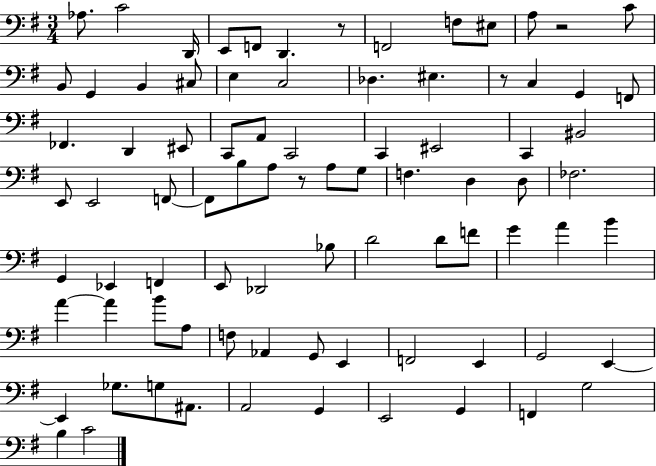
X:1
T:
M:3/4
L:1/8
K:G clef=bass
_A,3/2 C4 D,,/2 | E,, =F,, D,,3 z | =F,,4 =F, ^E, | A, z4 C |
B,, G,,2 B,,2 ^C, | E,2 C,4 | _D,3 ^E,3 | z C,2 G,,2 =F,, |
_F,,3 D,,2 ^E,, | C,, A,, C,,4 | C,,2 ^E,,4 | C,,2 ^B,,4 |
E,, E,,4 =F,,- | =F,, B, A, z A, G, | =F,3 D,2 D, | _F,6 |
G,,2 _E,,2 =F,,2 | E,, _D,,4 _B, | D4 D =F | G2 A2 B2 |
A2- A2 B A, | =F, _A,,2 G,, E,,2 | =F,,4 E,,2 | G,,4 E,,2- |
E,,2 _G,3/2 =G, ^A,,3/2 | A,,4 G,,2 | E,,4 G,,2 | =F,,2 G,4 |
B,2 C4 |]